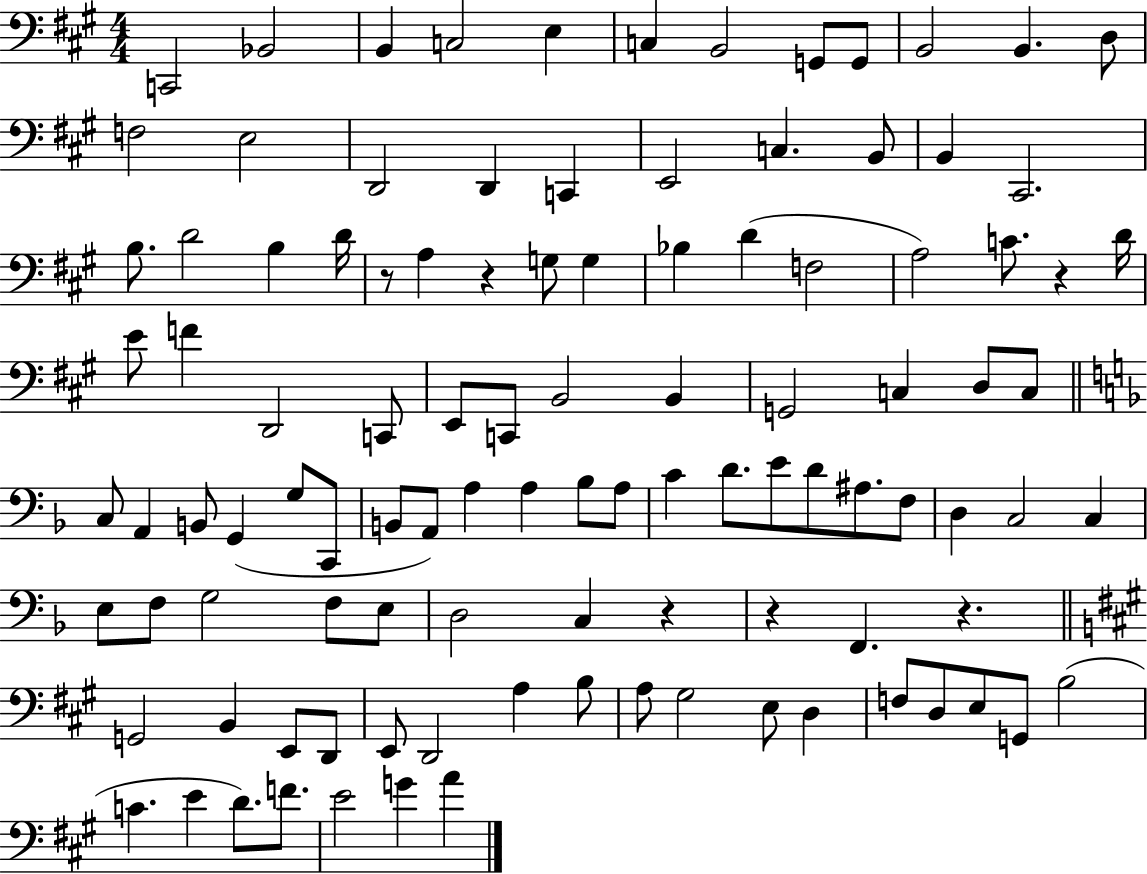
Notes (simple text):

C2/h Bb2/h B2/q C3/h E3/q C3/q B2/h G2/e G2/e B2/h B2/q. D3/e F3/h E3/h D2/h D2/q C2/q E2/h C3/q. B2/e B2/q C#2/h. B3/e. D4/h B3/q D4/s R/e A3/q R/q G3/e G3/q Bb3/q D4/q F3/h A3/h C4/e. R/q D4/s E4/e F4/q D2/h C2/e E2/e C2/e B2/h B2/q G2/h C3/q D3/e C3/e C3/e A2/q B2/e G2/q G3/e C2/e B2/e A2/e A3/q A3/q Bb3/e A3/e C4/q D4/e. E4/e D4/e A#3/e. F3/e D3/q C3/h C3/q E3/e F3/e G3/h F3/e E3/e D3/h C3/q R/q R/q F2/q. R/q. G2/h B2/q E2/e D2/e E2/e D2/h A3/q B3/e A3/e G#3/h E3/e D3/q F3/e D3/e E3/e G2/e B3/h C4/q. E4/q D4/e. F4/e. E4/h G4/q A4/q